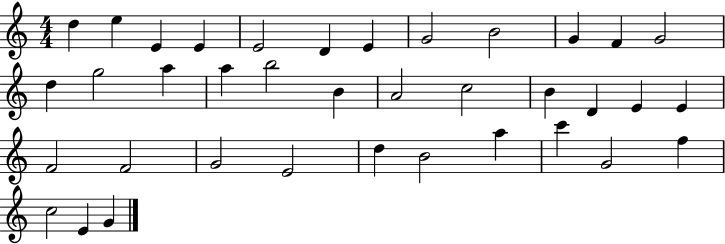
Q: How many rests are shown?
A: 0